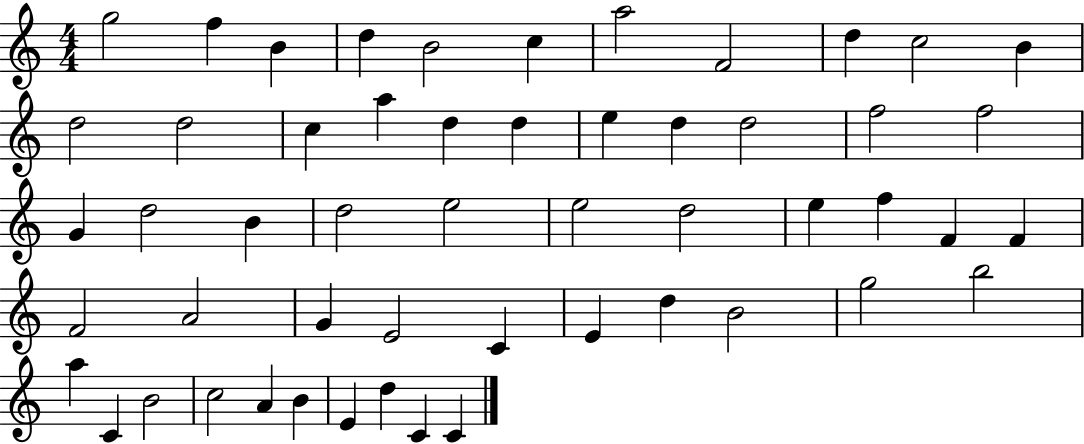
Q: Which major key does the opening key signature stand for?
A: C major